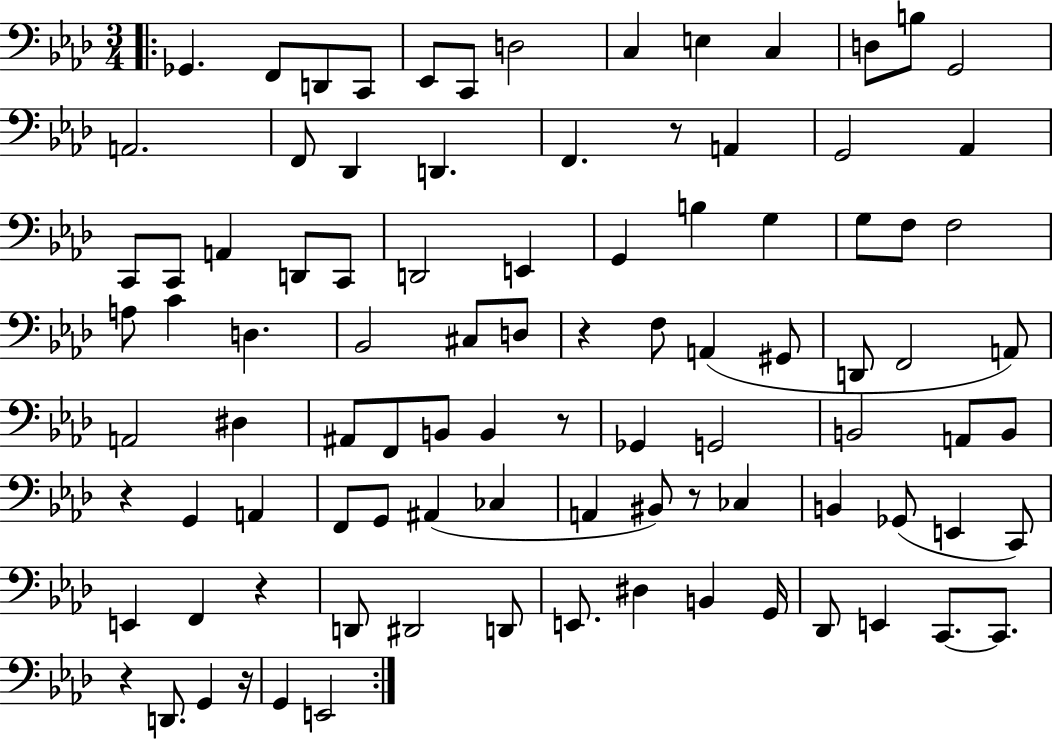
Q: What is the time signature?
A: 3/4